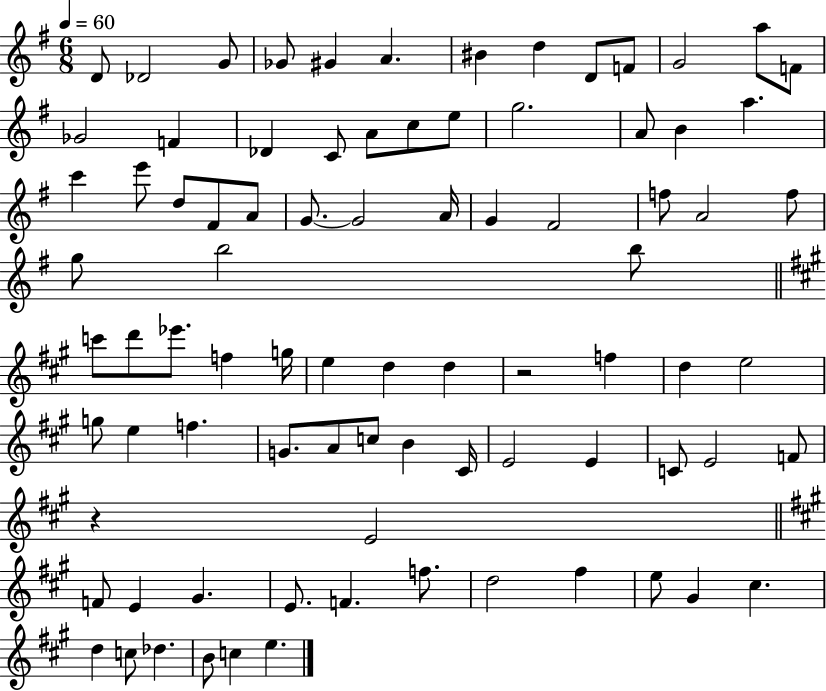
X:1
T:
M:6/8
L:1/8
Q:1/4=60
K:G
D _D4 G | _G ^G2 A3 | ^B2 d2 D =F | G4 a =F |
_G4 =F2 | _D2 C A c e | g6 | A B2 a3 |
c'2 e' d F A | G3/2- G4 A/2 | G2 F4 | =f A4 =f |
g b4 b ||
K:A
=c' d' _e'3/2 =f2 =g/2 | e2 d2 d2 | z4 =f2 | d2 e4 |
=g e2 =f3 | =G3/2 A =c B2 ^C/2 | E4 E2 | =C E4 =F |
z2 E4 ||
K:A
=F E2 G3 | E3/2 =F3 =f3/2 | d4 f2 | e G2 c3 |
d2 =c _d3 | B =c2 e3 |]